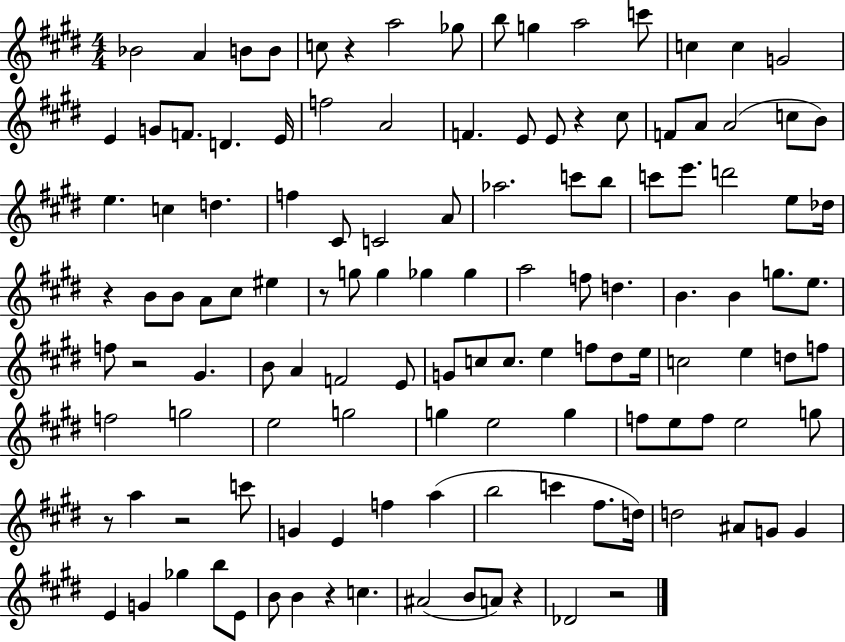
Bb4/h A4/q B4/e B4/e C5/e R/q A5/h Gb5/e B5/e G5/q A5/h C6/e C5/q C5/q G4/h E4/q G4/e F4/e. D4/q. E4/s F5/h A4/h F4/q. E4/e E4/e R/q C#5/e F4/e A4/e A4/h C5/e B4/e E5/q. C5/q D5/q. F5/q C#4/e C4/h A4/e Ab5/h. C6/e B5/e C6/e E6/e. D6/h E5/e Db5/s R/q B4/e B4/e A4/e C#5/e E#5/q R/e G5/e G5/q Gb5/q Gb5/q A5/h F5/e D5/q. B4/q. B4/q G5/e. E5/e. F5/e R/h G#4/q. B4/e A4/q F4/h E4/e G4/e C5/e C5/e. E5/q F5/e D#5/e E5/s C5/h E5/q D5/e F5/e F5/h G5/h E5/h G5/h G5/q E5/h G5/q F5/e E5/e F5/e E5/h G5/e R/e A5/q R/h C6/e G4/q E4/q F5/q A5/q B5/h C6/q F#5/e. D5/s D5/h A#4/e G4/e G4/q E4/q G4/q Gb5/q B5/e E4/e B4/e B4/q R/q C5/q. A#4/h B4/e A4/e R/q Db4/h R/h